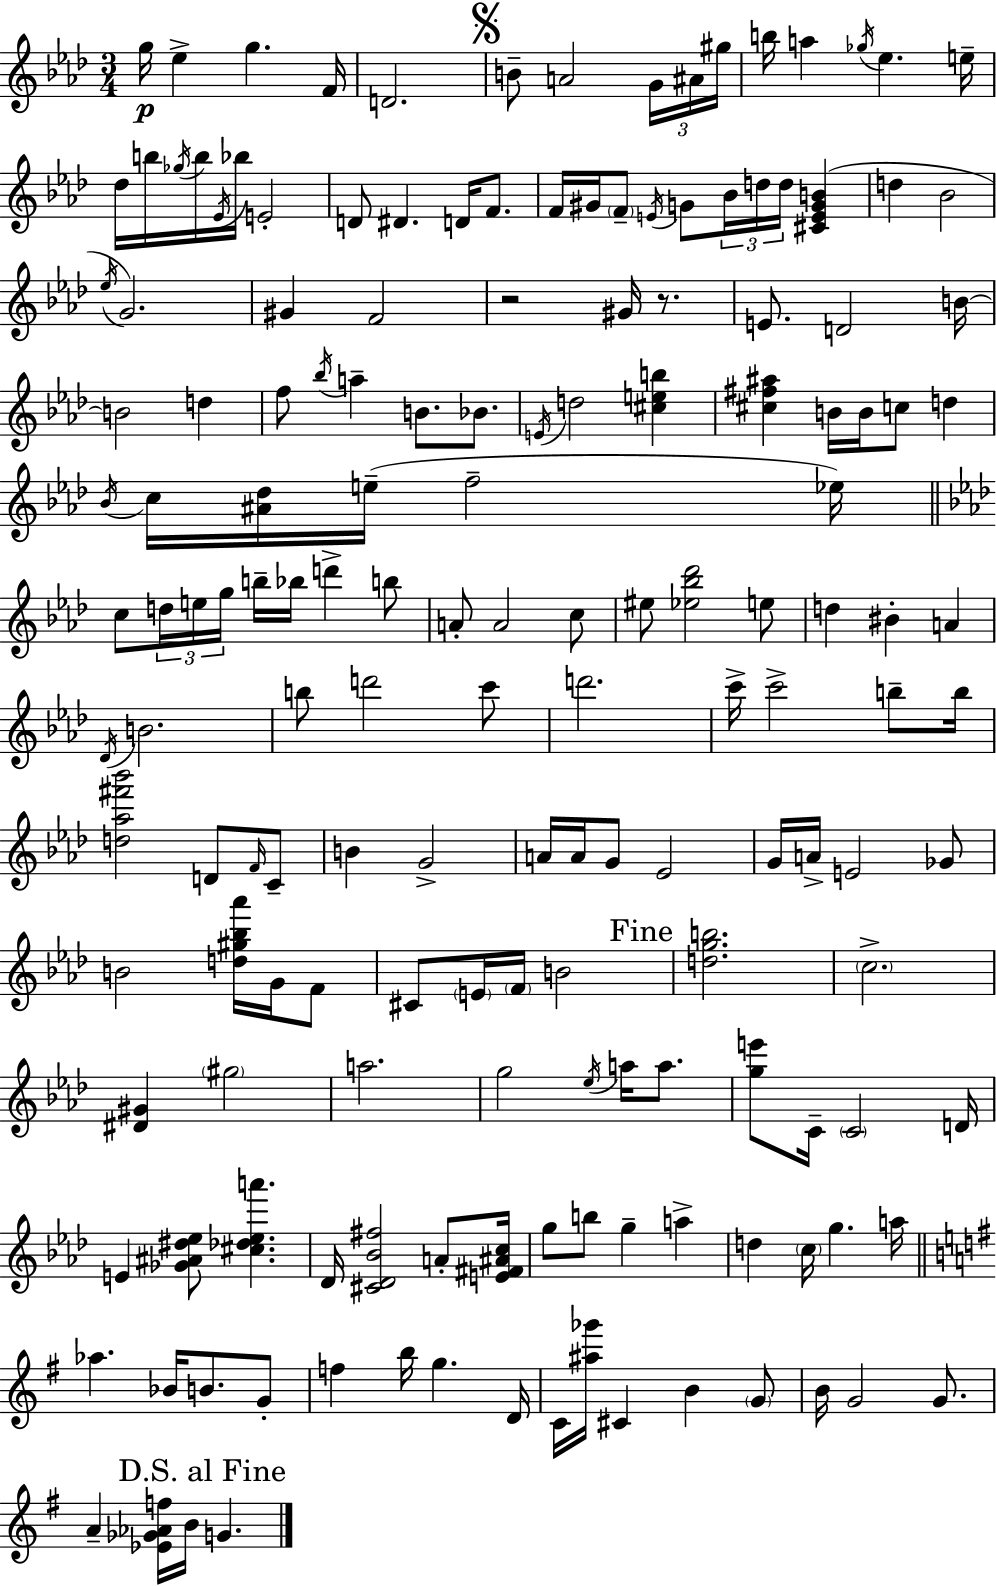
{
  \clef treble
  \numericTimeSignature
  \time 3/4
  \key f \minor
  g''16\p ees''4-> g''4. f'16 | d'2. | \mark \markup { \musicglyph "scripts.segno" } b'8-- a'2 \tuplet 3/2 { g'16 ais'16 gis''16 } | b''16 a''4 \acciaccatura { ges''16 } ees''4. e''16-- | \break des''16 b''16 \acciaccatura { ges''16 } b''16 \acciaccatura { ees'16 } bes''16 e'2-. | d'8 dis'4. d'16 f'8. | f'16 gis'16 \parenthesize f'8-- \acciaccatura { e'16 } g'8 \tuplet 3/2 { bes'16 d''16 d''16 } <cis' e' g' b'>4( | d''4 bes'2 | \break \acciaccatura { ees''16 }) g'2. | gis'4 f'2 | r2 gis'16 r8. | e'8. d'2 b'16~ | \break b'2 d''4 | f''8 \acciaccatura { bes''16 } a''4-- b'8. bes'8. | \acciaccatura { e'16 } d''2 <cis'' e'' b''>4 | <cis'' fis'' ais''>4 b'16 b'16 c''8 d''4 | \break \acciaccatura { bes'16 } c''16 <ais' des''>16 e''16--( f''2-- ees''16) | \bar "||" \break \key aes \major c''8 \tuplet 3/2 { d''16 e''16 g''16 } b''16-- bes''16 d'''4-> b''8 | a'8-. a'2 c''8 | eis''8 <ees'' bes'' des'''>2 e''8 | d''4 bis'4-. a'4 | \break \acciaccatura { des'16 } b'2. | b''8 d'''2 c'''8 | d'''2. | c'''16-> c'''2-> b''8-- b''16 | \break <d'' aes'' fis''' bes'''>2 d'8 \grace { f'16 } c'8-- | b'4 g'2-> | a'16 a'16 g'8 ees'2 | g'16 a'16-> e'2 ges'8 | \break b'2 <d'' gis'' bes'' aes'''>16 g'16 f'8 | cis'8 \parenthesize e'16 \parenthesize f'16 b'2 | \once \override Score.RehearsalMark.break-visibility = #begin-of-line-invisible \once \override Score.RehearsalMark.self-alignment-X = #RIGHT \mark "Fine" <d'' g'' b''>2. | \parenthesize c''2.-> | \break <dis' gis'>4 \parenthesize gis''2 | a''2. | g''2 \acciaccatura { ees''16 } a''16 a''8. | <g'' e'''>8 c'16-- \parenthesize c'2 d'16 | \break e'4 <ges' ais' dis'' ees''>8 <cis'' des'' ees'' a'''>4. | des'16 <cis' des' bes' fis''>2 a'8-. <e' fis' ais' c''>16 | g''8 b''8 g''4-- a''4-> | d''4 \parenthesize c''16 g''4. a''16 | \break \bar "||" \break \key g \major aes''4. bes'16 b'8. g'8-. | f''4 b''16 g''4. d'16 | c'16 <ais'' ges'''>16 cis'4 b'4 \parenthesize g'8 | b'16 g'2 g'8. | \break a'4-- <ees' ges' aes' f''>16 b'16 g'4. | \once \override Score.RehearsalMark.break-visibility = #begin-of-line-invisible \once \override Score.RehearsalMark.self-alignment-X = #RIGHT \mark "D.S. al Fine" \bar "|."
}